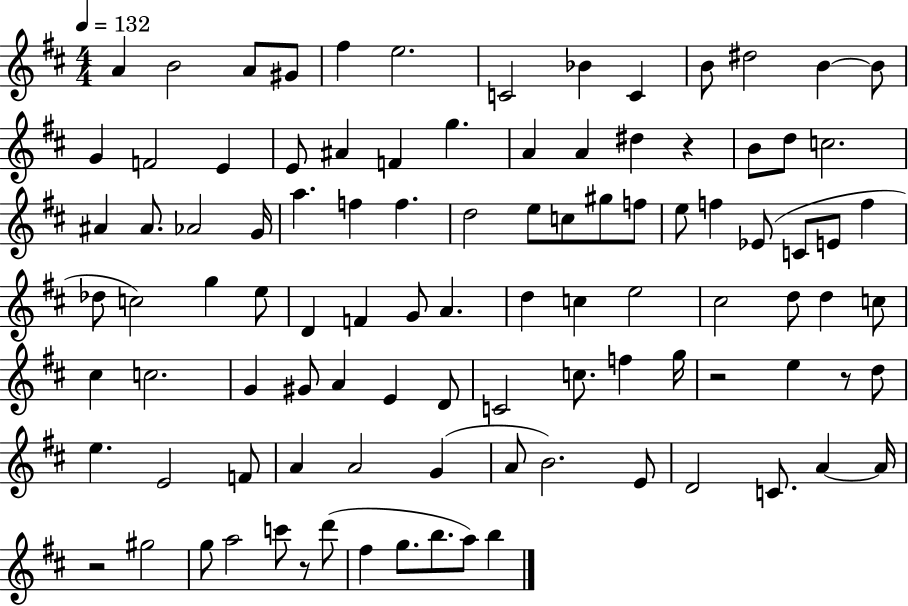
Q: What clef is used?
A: treble